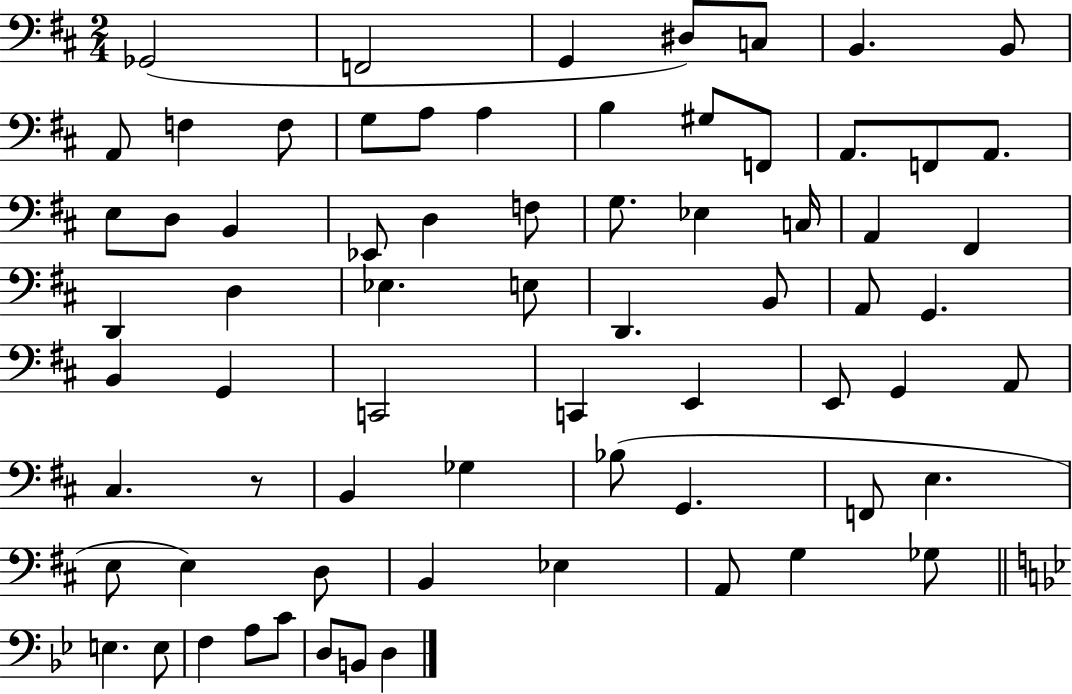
X:1
T:
M:2/4
L:1/8
K:D clef=bass
(_G,,4 | =F,,4 | G,,2 ^D,) =C, | B,,3 B,, |
A,, =F,2 =F, | G, A, A,2 | B,2 ^G, =F,, | A,,3/2 =F,, A,,3/2 |
E, D, B,,2 | _E,, D,2 =F, | G,3/2 _E,2 =C,/2 | A,,2 F,,2 |
D,,2 D,2 | _E,3 =E, | D,,3 B,, | A,, G,,3 |
B,,2 G,,2 | =C,,4 | =C,,2 E,,2 | E,, G,,2 A,, |
C,3 z | B,,2 _G,2 | (_B, G,,3 | =F,, E,3 |
E, E,2) D, | B,,2 _E,2 | A,, G,2 _G, ||
K:Gm clef=bass
=E,3 =E, | F,2 A, C | D, =B,, D,2 |]